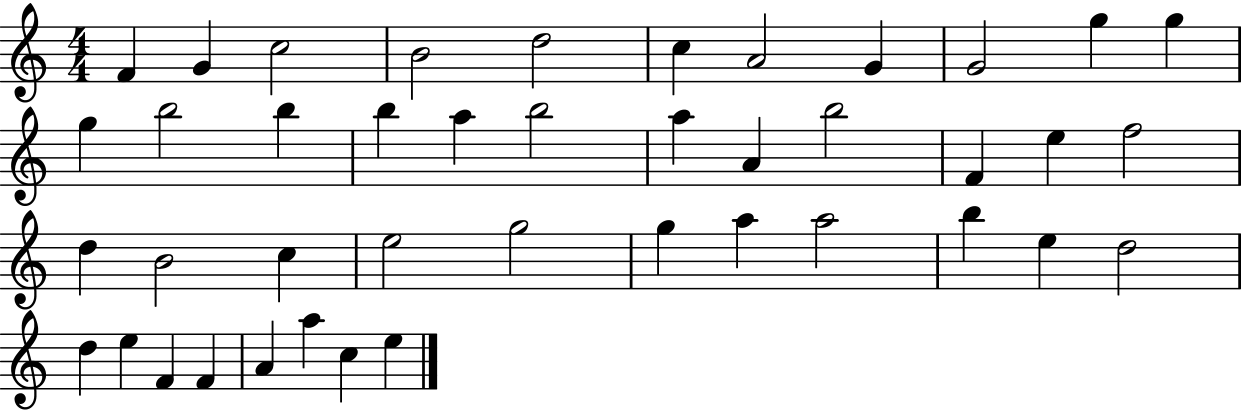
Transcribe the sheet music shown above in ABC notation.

X:1
T:
M:4/4
L:1/8
K:C
F2 G2 c4 | B4 d4 | c2 A4 G2 | G4 g2 g2 |
g2 b4 b2 | b2 a2 b4 | a2 A2 b4 | F2 e2 f4 |
d2 B4 c2 | e4 g4 | g2 a2 a4 | b2 e2 d4 |
d2 e2 F2 F2 | A2 a2 c2 e2 |]